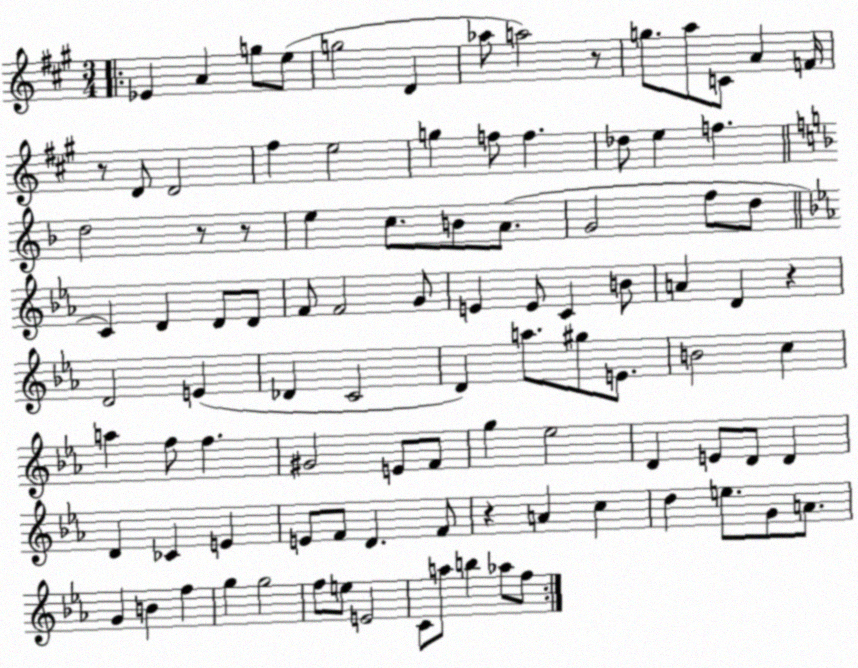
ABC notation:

X:1
T:
M:3/4
L:1/8
K:A
|: _E2 A2 =g (=e | =g4 D2 | _a =a4) z | =g3/2 a =C A2 =F/2 |
z D D4 | f2 e4 | =g2 =f =f3 | _d e2 =f3 ||
K:F
d4 z z | e2 c3/2 =B (A3/2 | G4 f d ||
K:Eb
C2) D2 D D | F F4 G | =E2 =E C2 =B | =A2 D2 z2 |
D4 (=E2 | _D2 C4 | D2) =a3/2 ^g =E3/2 | =B4 c2 |
=a2 f f3 | ^G4 =E F | g2 e4 | D2 =E D D2 |
D2 _C2 =E2 | =E F D3 F | z2 =A2 c2 | d2 =e3/2 G =A3/2 |
G2 =B2 f2 | g2 g4 | f =e =E4 | C =a =b2 _a f :|